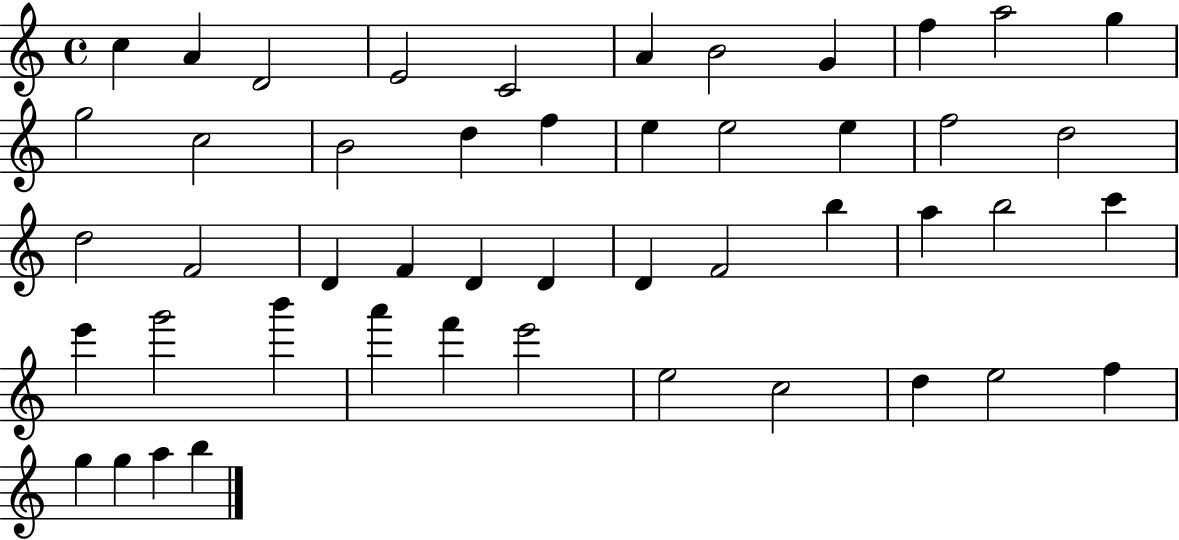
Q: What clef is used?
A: treble